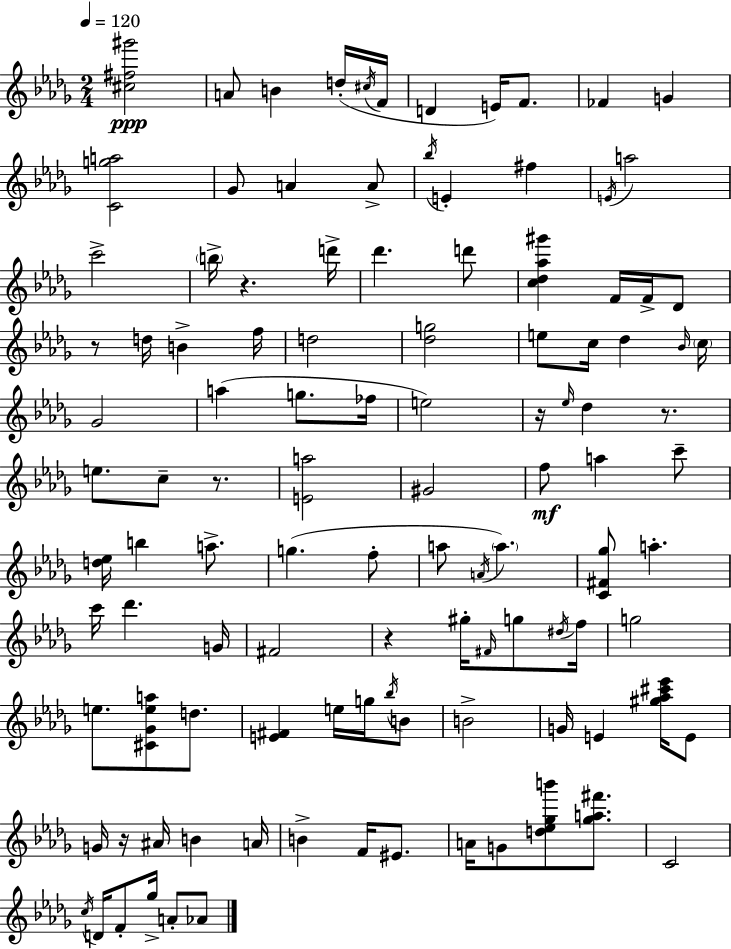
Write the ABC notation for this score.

X:1
T:
M:2/4
L:1/8
Q:1/4=120
K:Bbm
!ppp![^c^f^g']4 | =A =B2 (.=d/2 {/^c/2} F/2 | =D2 =E/2) F3/2 | _F2 =G2 |
[C=g=a]4 | G =A2 !accent!=A | {/b/2} .=E2 ^f2 | {/=E/2} =a4 |
!accent!c'4 | !accent!=b/2 z3 !accent!=d'/2 | d'3 =d' | [cda^g']2 F/2 !accent!F/2 D |
z =d/2 !accent!=B2 f/2 | =d4 | [d=g]4 | =e c/2 d2 {B/2} c/2 |
G4 | (=a2 =g3/2 _f/2 | =e4) | z/2 {e/2} d2 z3/2 |
=e3/2 !tenuto!c z3/2 | [=E=a]4 | ^G4 | !mf!f =a2 !tenuto!c' |
[=de]/2 =b2 !accent!=a3/2 | (=g3 .f | =a {/=A/2} =a3) | [C^Fg] .=a3 |
c'/2 d'3 =G/2 | ^F4 | z2 .^g/2 {^F/2} =g {/^d/2} =f/2 | =g4 |
=e3/2 [^CG=e=a] =d3/2 | [=E^F]2 =e/2 =g/2 {/b/2} =B | !accent!=B4 | =G/2 =E2 [^ga^c'_e']/2 =E |
=G/2 z/2 ^A/2 =B2 =A/2 | !accent!=B2 F/2 ^E3/2 | =A/2 =G [=de_g=b'] [_g=a^f']3/2 | C4 |
{/c/2} =D/2 .F !accent!g/2 .=A _A |]